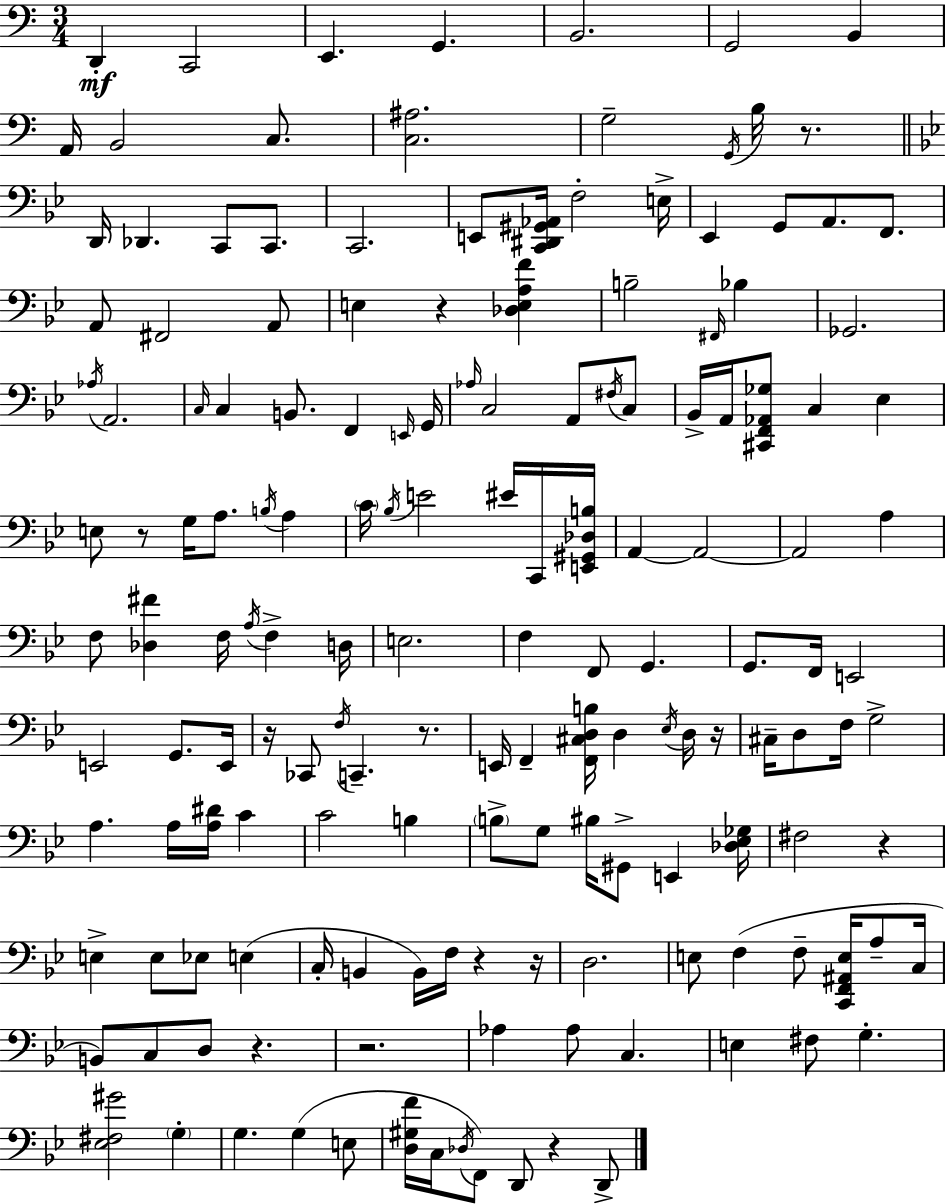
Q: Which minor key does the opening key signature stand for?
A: A minor